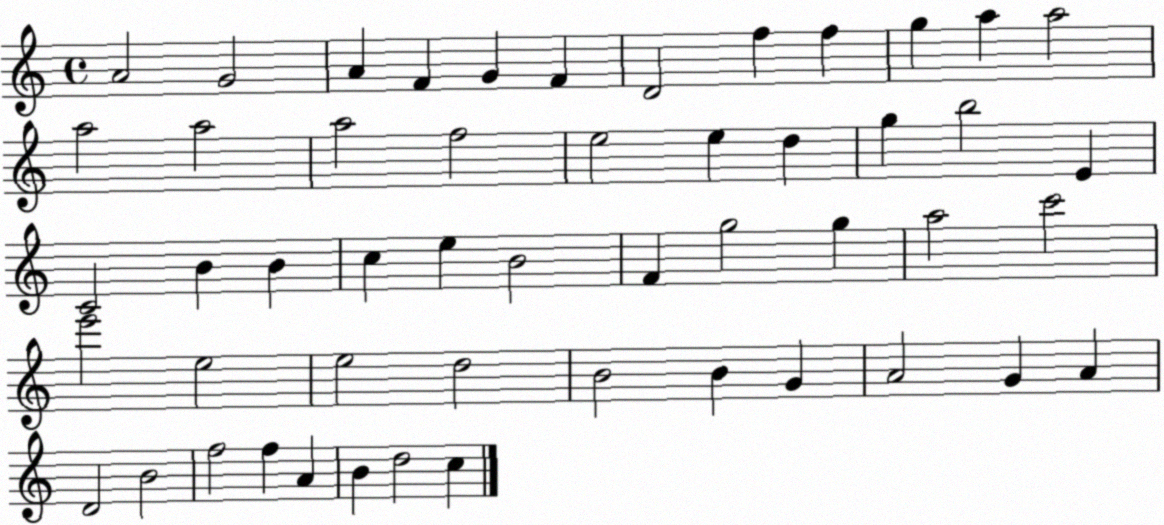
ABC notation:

X:1
T:
M:C
L:1/8
K:C
A4 G4 | A2 F2 G2 F2 | D4 f2 f2 | g2 a2 a4 |
a4 a4 | a4 f4 | e4 e2 d2 | g2 b4 E2 |
C4 B2 B2 | c2 e2 B4 | F2 g4 g2 | a4 c'4 |
e'4 e4 | e4 d4 | B4 B2 G2 | A4 G2 A2 |
D4 B4 | f4 f2 A2 | B2 d4 c2 |]